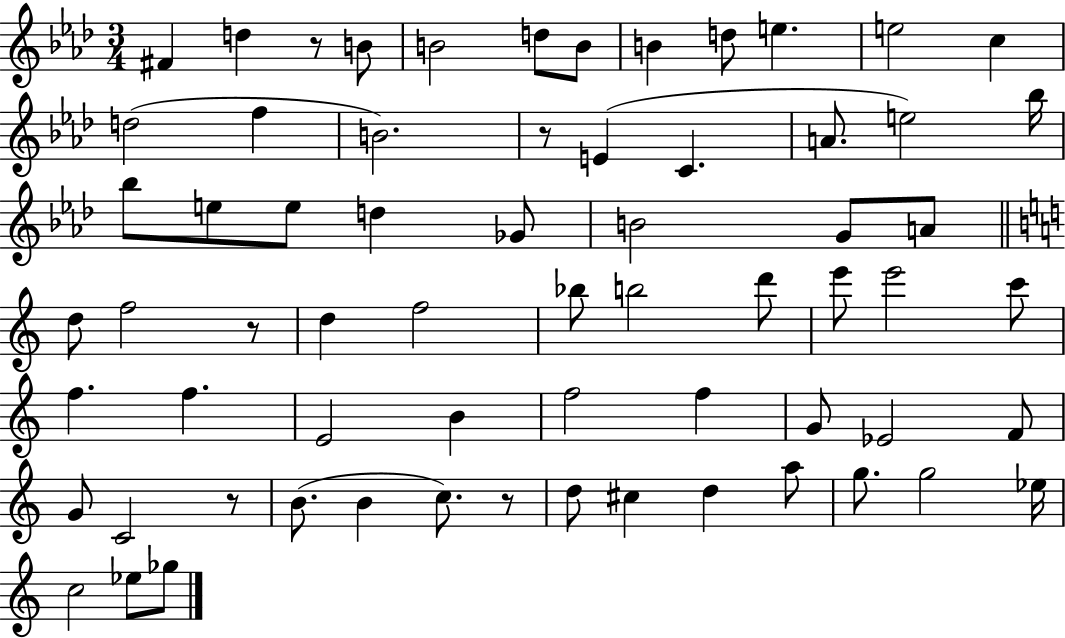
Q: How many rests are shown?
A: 5